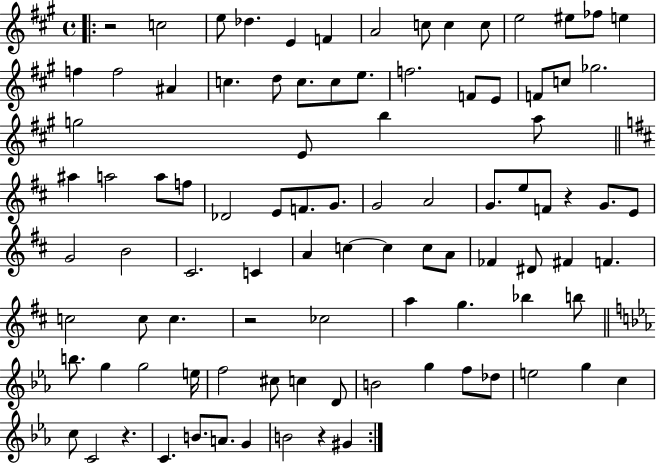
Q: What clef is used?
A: treble